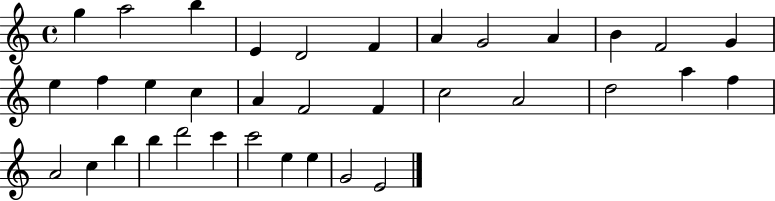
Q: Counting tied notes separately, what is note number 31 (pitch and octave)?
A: C6